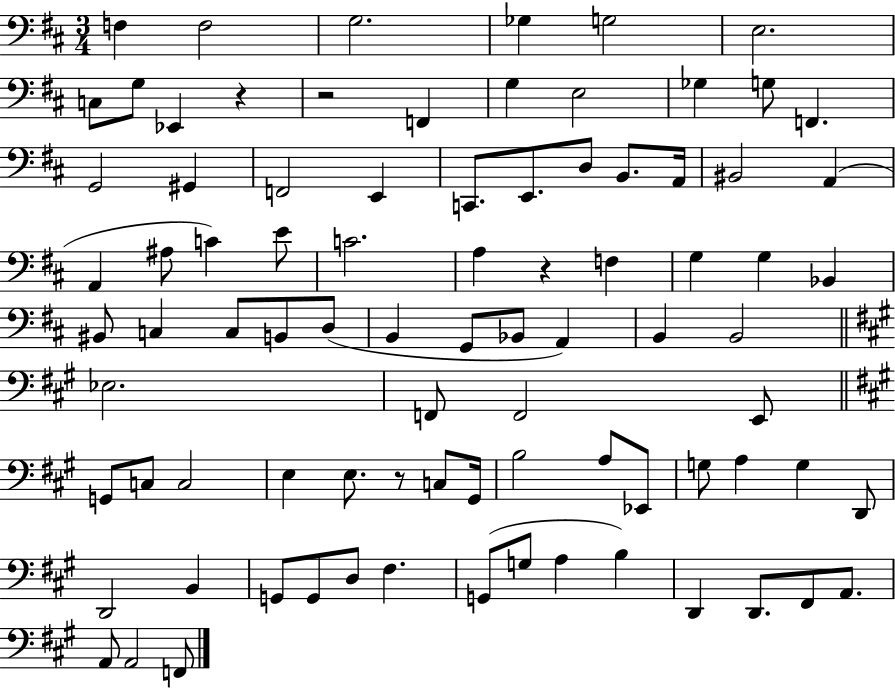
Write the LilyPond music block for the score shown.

{
  \clef bass
  \numericTimeSignature
  \time 3/4
  \key d \major
  f4 f2 | g2. | ges4 g2 | e2. | \break c8 g8 ees,4 r4 | r2 f,4 | g4 e2 | ges4 g8 f,4. | \break g,2 gis,4 | f,2 e,4 | c,8. e,8. d8 b,8. a,16 | bis,2 a,4( | \break a,4 ais8 c'4) e'8 | c'2. | a4 r4 f4 | g4 g4 bes,4 | \break bis,8 c4 c8 b,8 d8( | b,4 g,8 bes,8 a,4) | b,4 b,2 | \bar "||" \break \key a \major ees2. | f,8 f,2 e,8 | \bar "||" \break \key a \major g,8 c8 c2 | e4 e8. r8 c8 gis,16 | b2 a8 ees,8 | g8 a4 g4 d,8 | \break d,2 b,4 | g,8 g,8 d8 fis4. | g,8( g8 a4 b4) | d,4 d,8. fis,8 a,8. | \break a,8 a,2 f,8 | \bar "|."
}